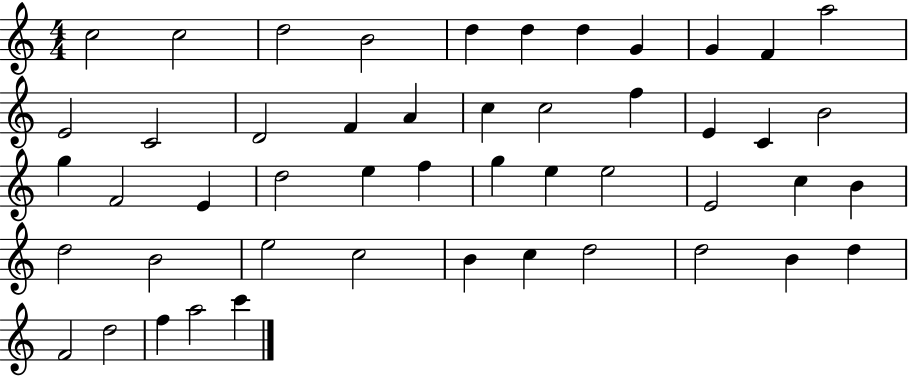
C5/h C5/h D5/h B4/h D5/q D5/q D5/q G4/q G4/q F4/q A5/h E4/h C4/h D4/h F4/q A4/q C5/q C5/h F5/q E4/q C4/q B4/h G5/q F4/h E4/q D5/h E5/q F5/q G5/q E5/q E5/h E4/h C5/q B4/q D5/h B4/h E5/h C5/h B4/q C5/q D5/h D5/h B4/q D5/q F4/h D5/h F5/q A5/h C6/q